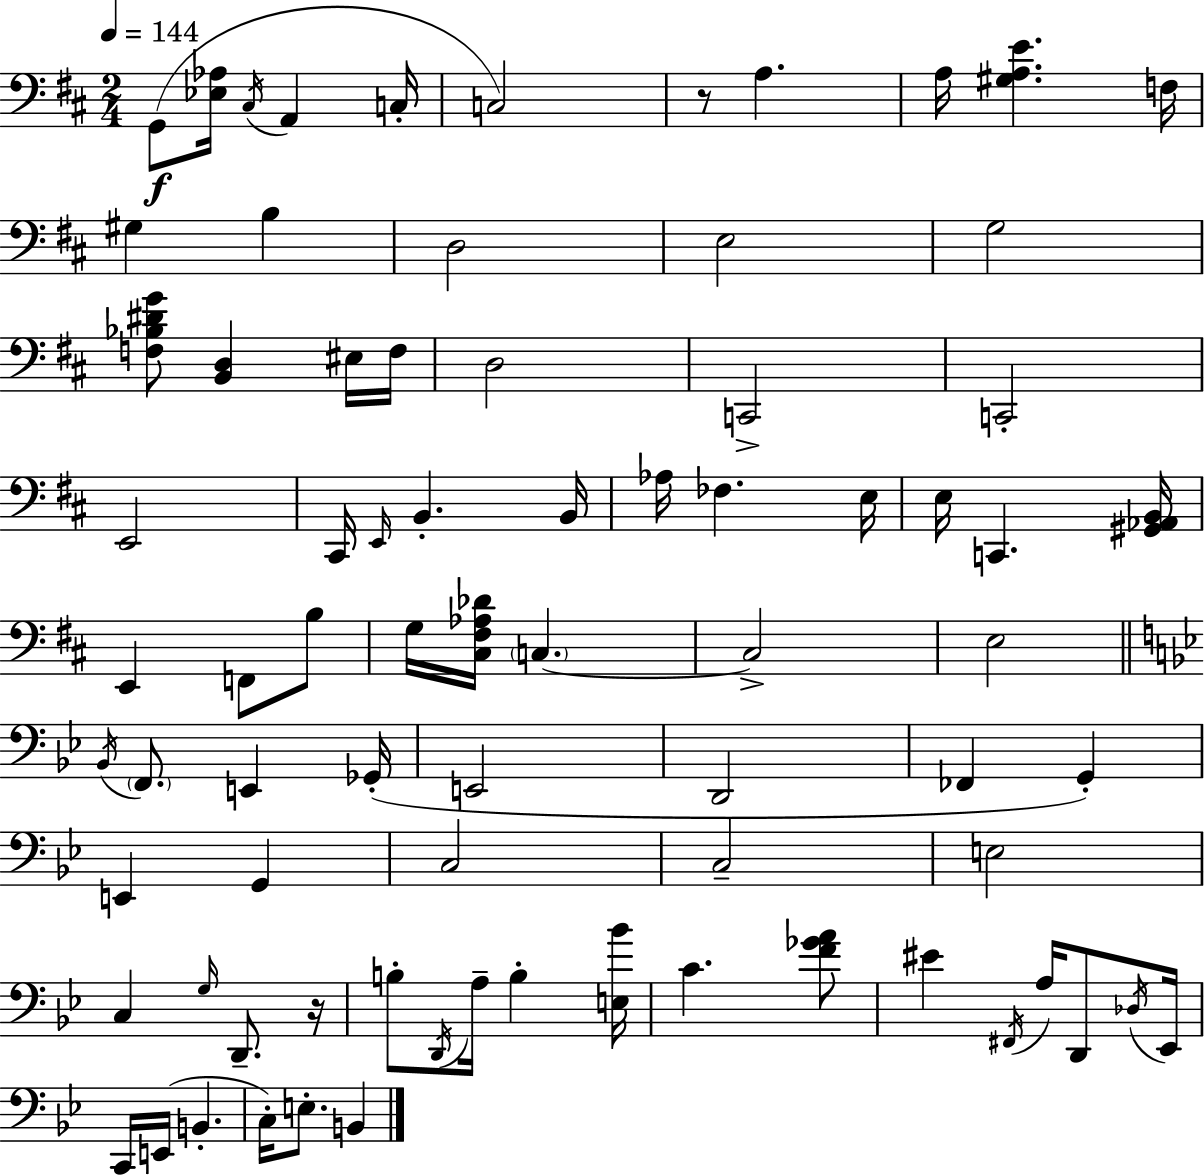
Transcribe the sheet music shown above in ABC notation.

X:1
T:
M:2/4
L:1/8
Q:1/4=144
K:D clef=bass
(!f!G,, [_E,_A,]/2 {/C,/2} =A,,2 .=C,/2 | =C,4) | z A,3 | A,/2 [^G,A,E]3 =F,/2 |
^G,2 B,2 | D,4 | E,4 | G,4 |
[=F,_B,^DG] [=B,,=D,]2 ^E,/2 =F,/2 | D,4 | !accent!=C,,4 | .=C,,4 |
E,,4 | C,,/2 {E,,/2} .B,,3 B,,/2 | _A,/2 _F,3 E,/2 | E,/2 =C,,3 [^G,,_A,,B,,]/2 |
E,,2 =F,, B, | G,/2 [C,F,_A,_D]/2 =C,3- | !accent!=C,4 | E,4 ||
K:Bb clef=bass
{/B,,/2} F,,3/2 =E,,2 (._G,,/2 | =E,,4 | D,,4 | _F,,2 .G,,2) |
=E,,2 G,,2 | C,4 | !tenuto!C,4 | =E,4 |
C,2 {G,/2} !tenuto!D,,3/2 z/2 | .=B, {/D,,/2} !tenuto!A,/2 .=B,2 [=E,_B]/2 | C3 [F_GA] | ^E2 {/^F,,/2} A,/2 D,, {/_D,/2} _E,,/2 |
C,,/2 (=E,,/2 .=B,,3 | .C,/2) .=E,3/2 =B,,2 |]